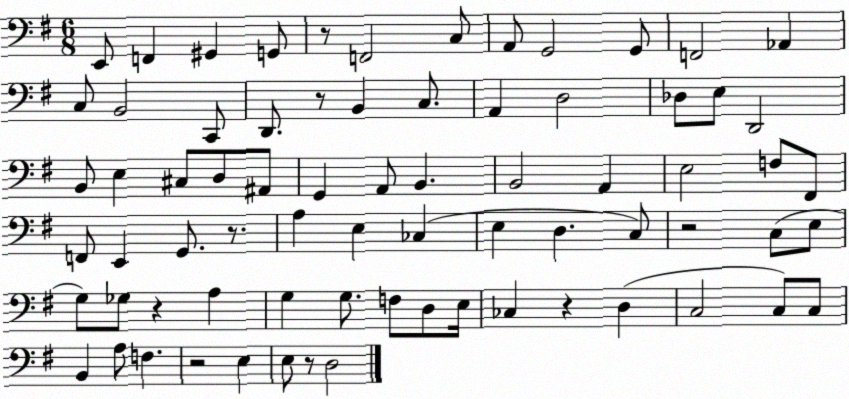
X:1
T:
M:6/8
L:1/8
K:G clef=bass
E,, =F,,2 ^G,,2 =G,, | z =F,,4 C, | A,, G,,4 G,, | =F,,4 _A,,2 |
C, B,,4 C,, | D,,3/2 z B,,2 C,3/2 | A,,2 D,4 | _D, E, =D,,4 |
B,, E,2 ^C, D, ^A,, | G,,2 A,, B,,3 | B,,4 A,,2 | E,4 =F, ^F,, |
=F,, E,,2 G,,3/2 z3/2 | A,2 E,2 (_C,2 | E,2 D,3 C,) | z4 (C, E, |
G,) _G, z2 A,2 | G,2 G,3/2 =F, D, E,/2 | _C,2 z2 (D,2 | C,4 C,) C, |
B,,2 A, =F,3 | z4 E,2 | E, z D,4 |]